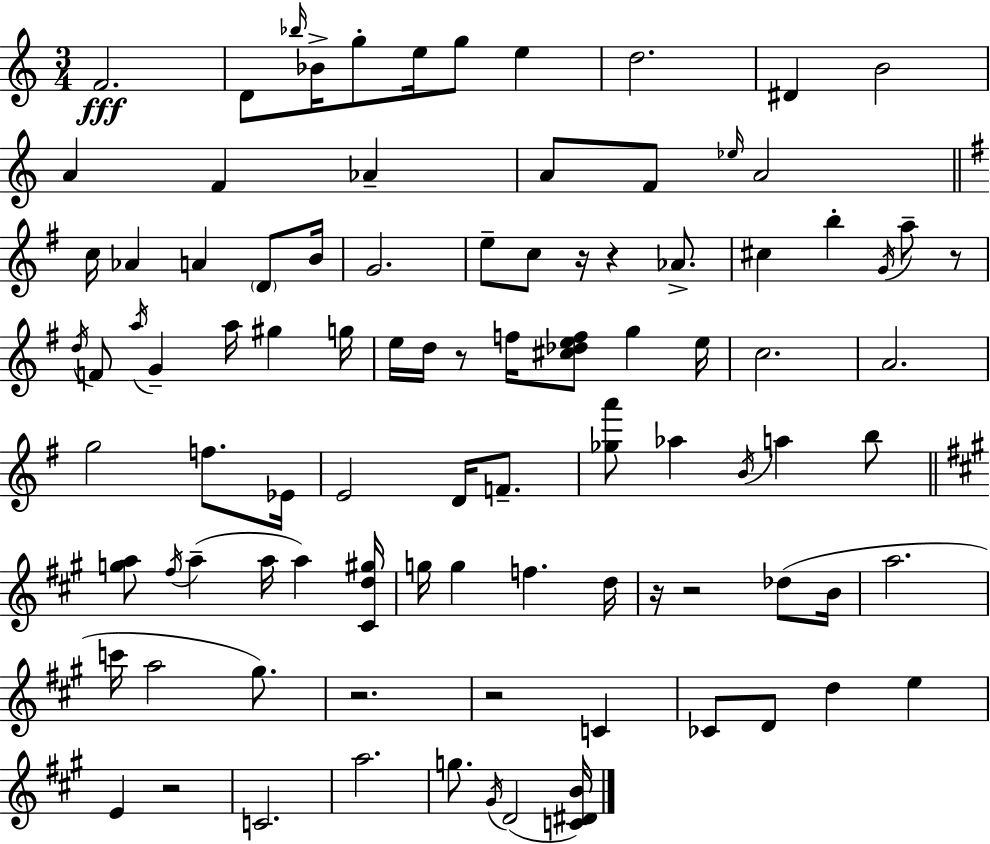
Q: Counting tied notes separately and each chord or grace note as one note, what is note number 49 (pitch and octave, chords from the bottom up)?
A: Eb4